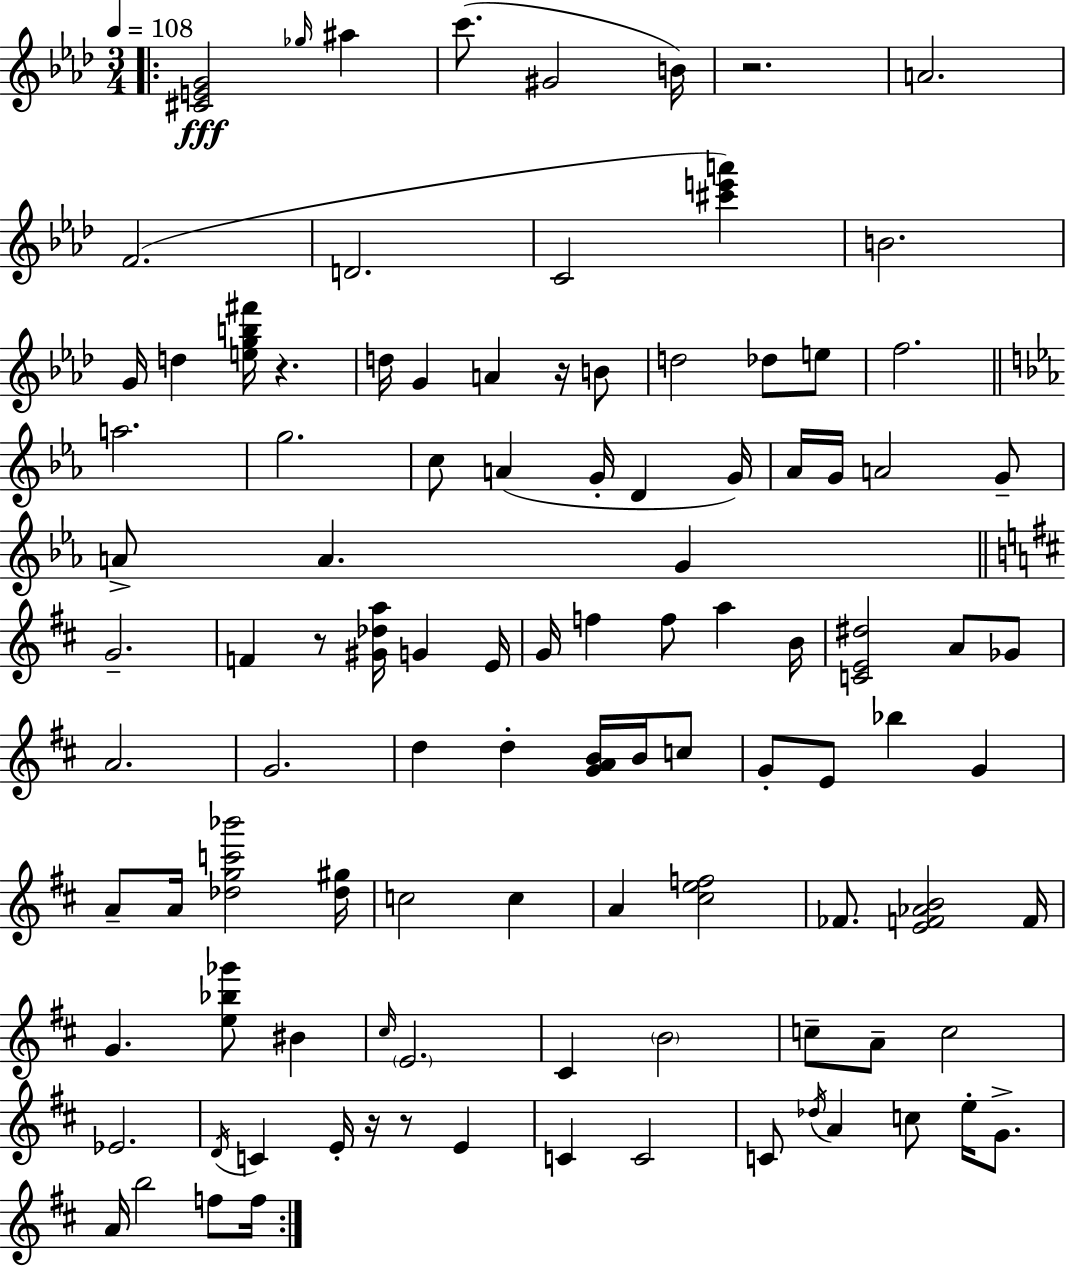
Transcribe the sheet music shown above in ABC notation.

X:1
T:
M:3/4
L:1/8
Q:1/4=108
K:Fm
|: !fff![^C=EG]4 {_g/2} ^a2 | (c'3/2 ^G4 =B/2) | z6 | =A6 |
(F6 | =D6 | C4 [^c'=e'=a']2) | =B6 |
G/2 =d2 [=eg=b^f']/2 z3 | =d/2 G2 =A2 z/2 =B | =d4 _d =e | f6 ||
K:Eb
=a6 | g6 | c (=A2 .G/2 D2 G/2) | A/2 G/2 =A4 !tenuto!G |
!accent!=A =A3 G2 ||
K:Bm
!tenuto!G6 | =F2 z [^G_da]/2 =G2 E/2 | G/2 =f2 =f a2 B/2 | [=CE^d]4 A _G |
A6 | G6 | d2 .d2 [GAB]/2 B/2 =c | .G E _b2 G2 |
!tenuto!A A/2 [_dg=c'_b']4 [_d^g]/2 | =c4 =c2 | A2 [ce=f]4 | _F3/2 [E=F_AB]4 =F/2 |
G3 [e_b_g'] ^B2 | {c/2} E6 | C2 B4 | !tenuto!=c !tenuto!A =c4 |
_E6 | {/D/2} =C2 .E/2 z/2 z E2 | =C2 =C4 | =C {/_d/2} A2 =c .e/2 !accent!G3/2 |
A/2 b4 =f =f/2 :|